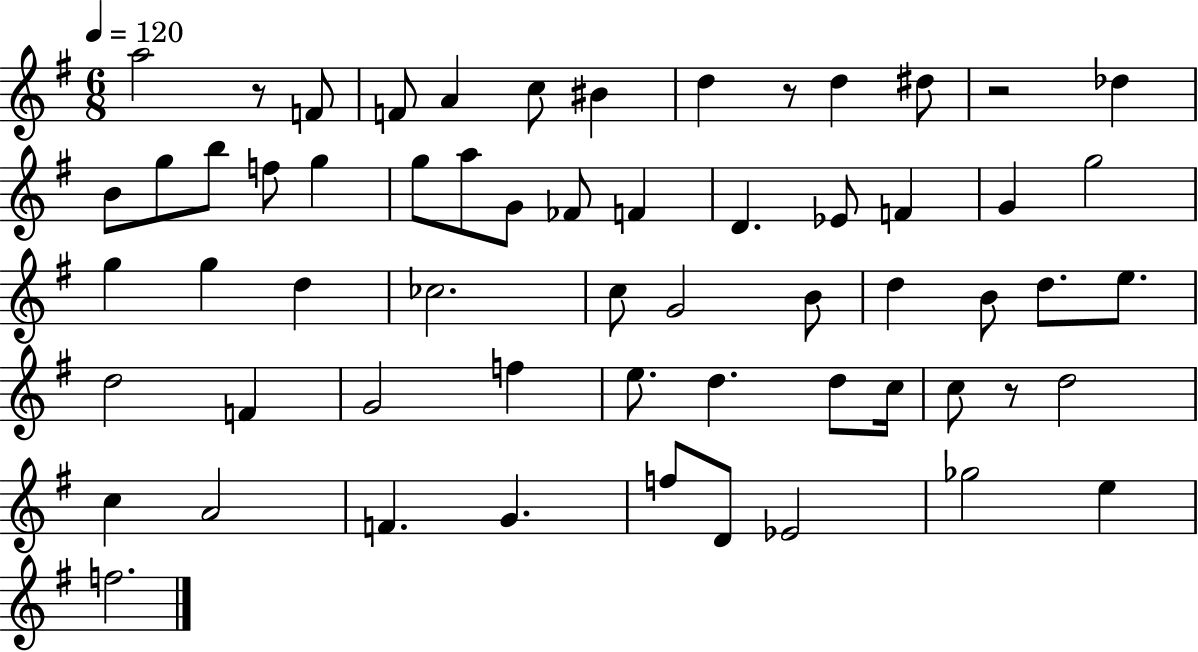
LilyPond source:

{
  \clef treble
  \numericTimeSignature
  \time 6/8
  \key g \major
  \tempo 4 = 120
  a''2 r8 f'8 | f'8 a'4 c''8 bis'4 | d''4 r8 d''4 dis''8 | r2 des''4 | \break b'8 g''8 b''8 f''8 g''4 | g''8 a''8 g'8 fes'8 f'4 | d'4. ees'8 f'4 | g'4 g''2 | \break g''4 g''4 d''4 | ces''2. | c''8 g'2 b'8 | d''4 b'8 d''8. e''8. | \break d''2 f'4 | g'2 f''4 | e''8. d''4. d''8 c''16 | c''8 r8 d''2 | \break c''4 a'2 | f'4. g'4. | f''8 d'8 ees'2 | ges''2 e''4 | \break f''2. | \bar "|."
}